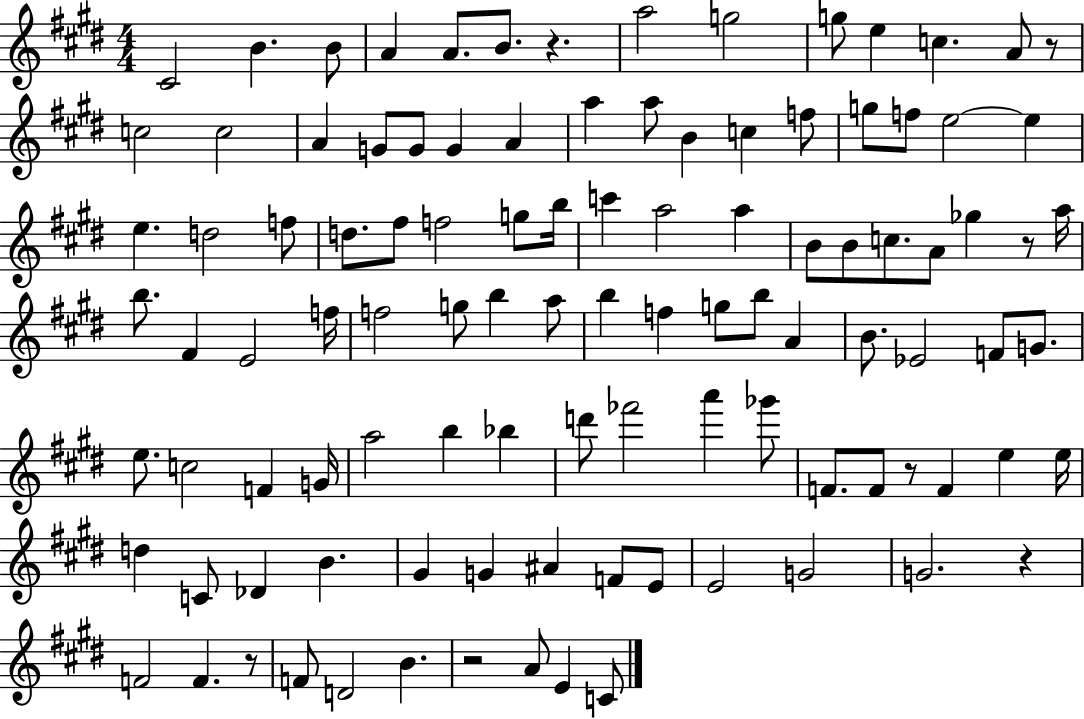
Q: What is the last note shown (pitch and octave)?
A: C4